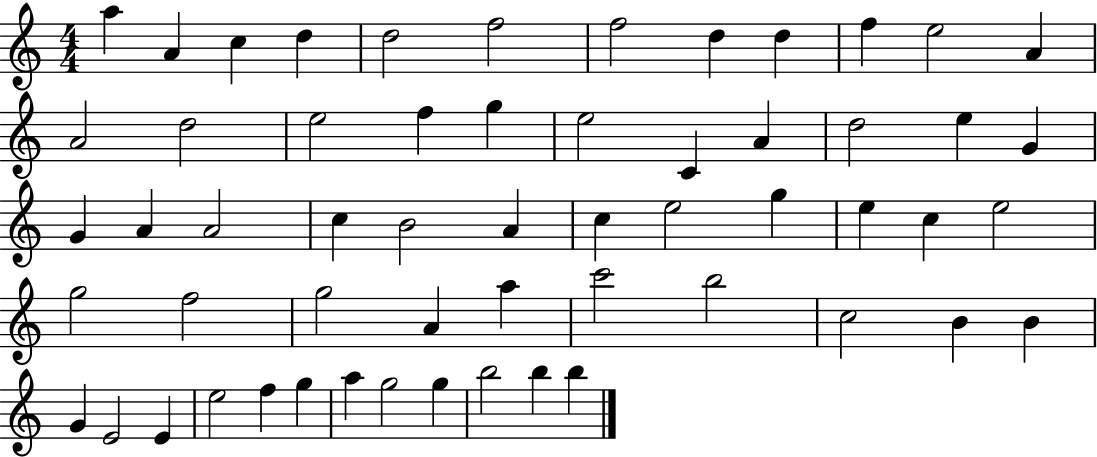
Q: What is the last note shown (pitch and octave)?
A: B5